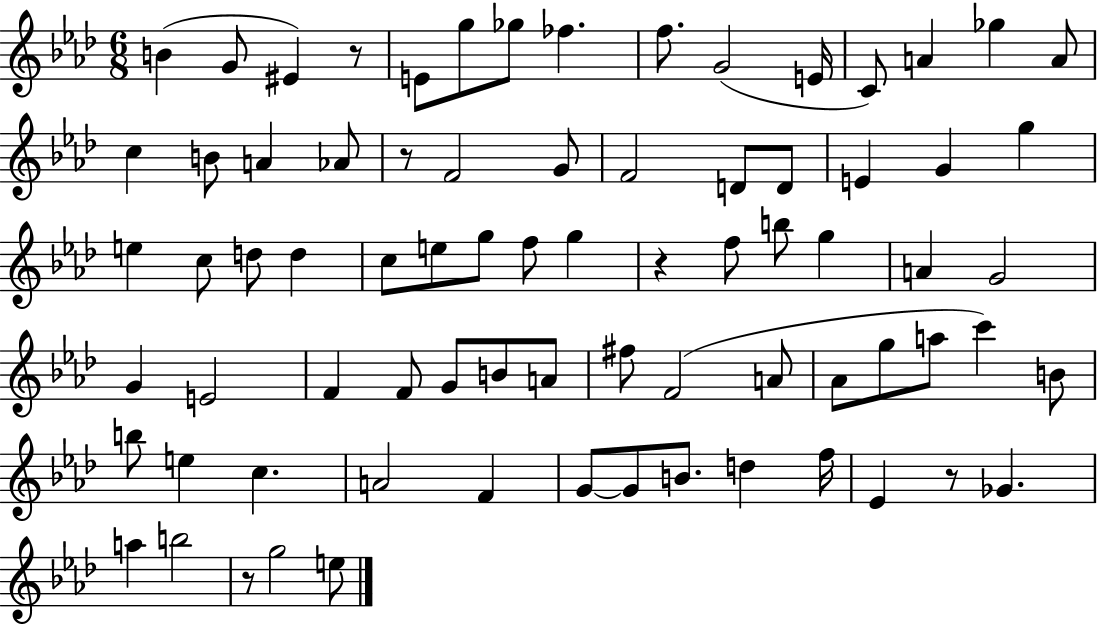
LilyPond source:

{
  \clef treble
  \numericTimeSignature
  \time 6/8
  \key aes \major
  b'4( g'8 eis'4) r8 | e'8 g''8 ges''8 fes''4. | f''8. g'2( e'16 | c'8) a'4 ges''4 a'8 | \break c''4 b'8 a'4 aes'8 | r8 f'2 g'8 | f'2 d'8 d'8 | e'4 g'4 g''4 | \break e''4 c''8 d''8 d''4 | c''8 e''8 g''8 f''8 g''4 | r4 f''8 b''8 g''4 | a'4 g'2 | \break g'4 e'2 | f'4 f'8 g'8 b'8 a'8 | fis''8 f'2( a'8 | aes'8 g''8 a''8 c'''4) b'8 | \break b''8 e''4 c''4. | a'2 f'4 | g'8~ g'8 b'8. d''4 f''16 | ees'4 r8 ges'4. | \break a''4 b''2 | r8 g''2 e''8 | \bar "|."
}